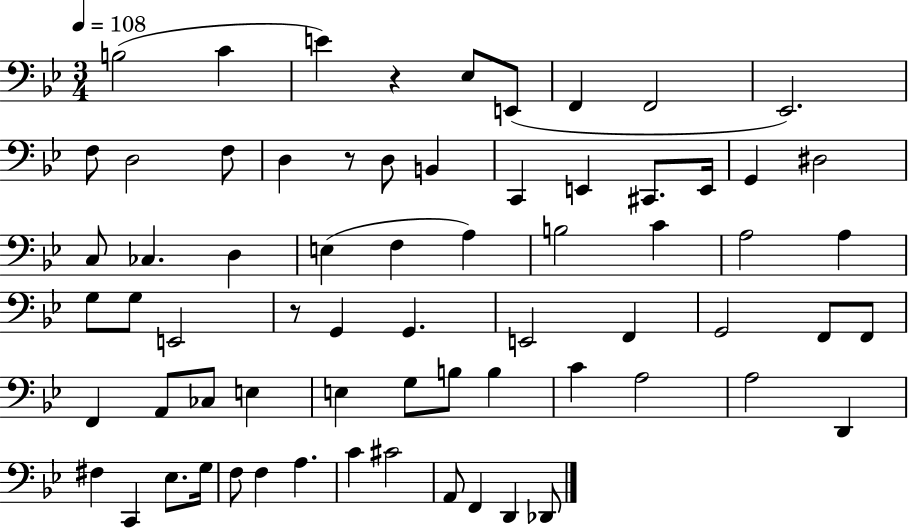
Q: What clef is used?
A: bass